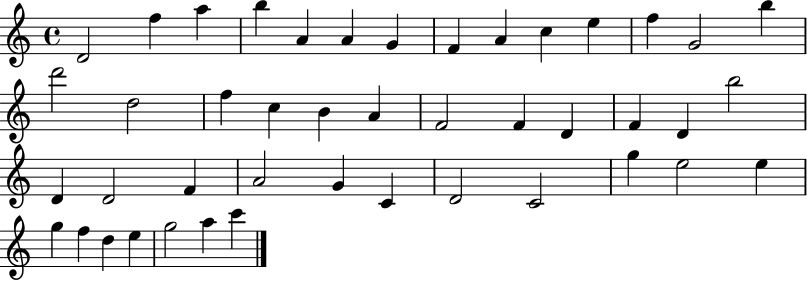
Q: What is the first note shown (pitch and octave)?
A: D4